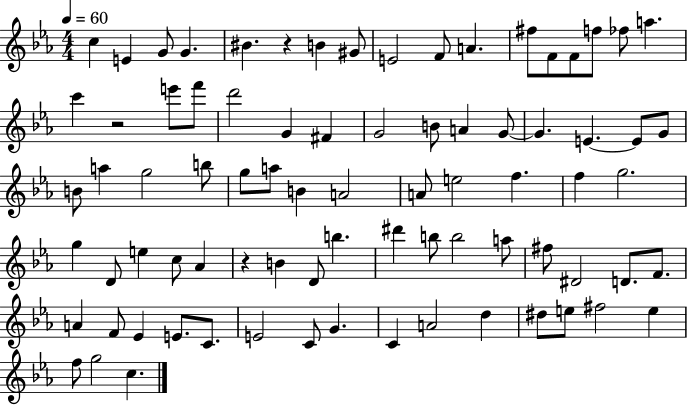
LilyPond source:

{
  \clef treble
  \numericTimeSignature
  \time 4/4
  \key ees \major
  \tempo 4 = 60
  c''4 e'4 g'8 g'4. | bis'4. r4 b'4 gis'8 | e'2 f'8 a'4. | fis''8 f'8 f'8 f''8 fes''8 a''4. | \break c'''4 r2 e'''8 f'''8 | d'''2 g'4 fis'4 | g'2 b'8 a'4 g'8~ | g'4. e'4.~ e'8 g'8 | \break b'8 a''4 g''2 b''8 | g''8 a''8 b'4 a'2 | a'8 e''2 f''4. | f''4 g''2. | \break g''4 d'8 e''4 c''8 aes'4 | r4 b'4 d'8 b''4. | dis'''4 b''8 b''2 a''8 | fis''8 dis'2 d'8. f'8. | \break a'4 f'8 ees'4 e'8. c'8. | e'2 c'8 g'4. | c'4 a'2 d''4 | dis''8 e''8 fis''2 e''4 | \break f''8 g''2 c''4. | \bar "|."
}